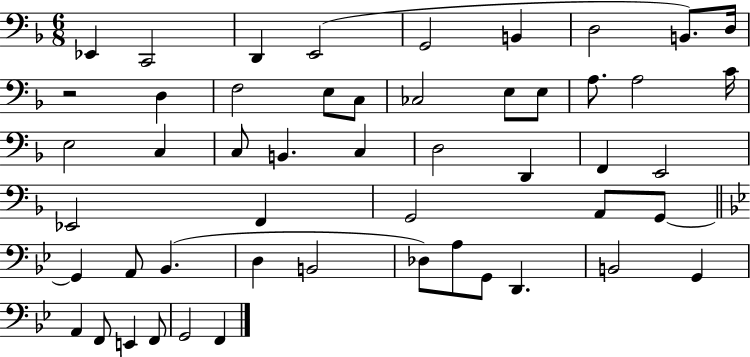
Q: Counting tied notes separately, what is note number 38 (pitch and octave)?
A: B2